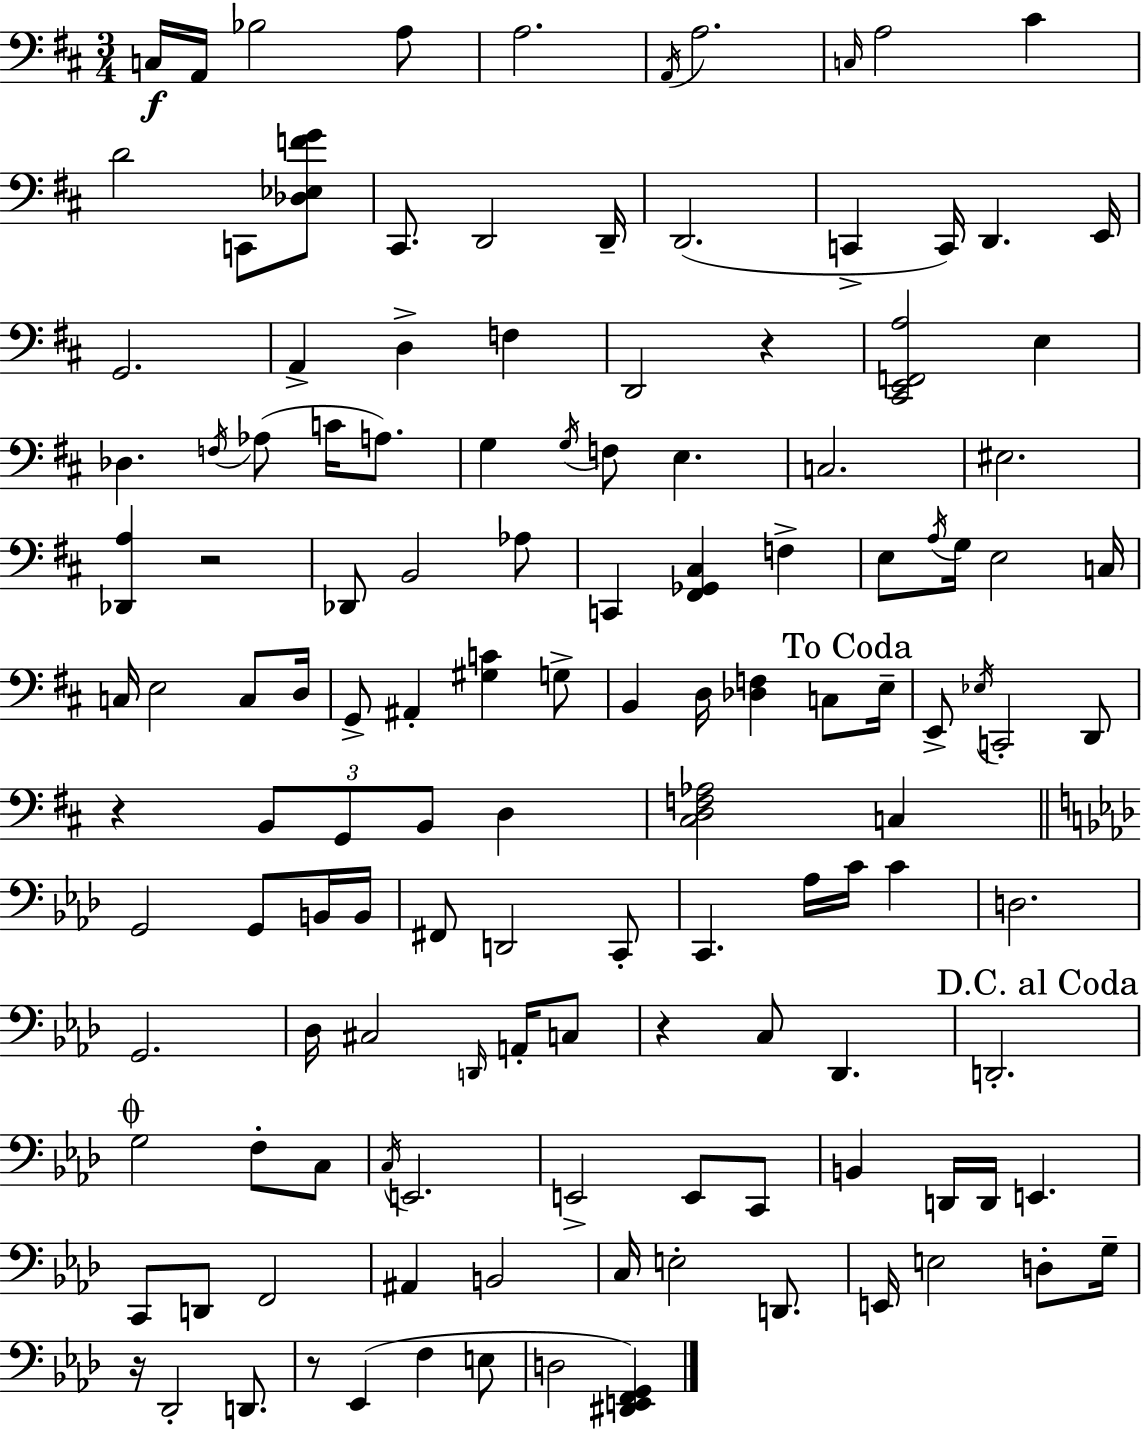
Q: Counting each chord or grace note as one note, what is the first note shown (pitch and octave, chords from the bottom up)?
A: C3